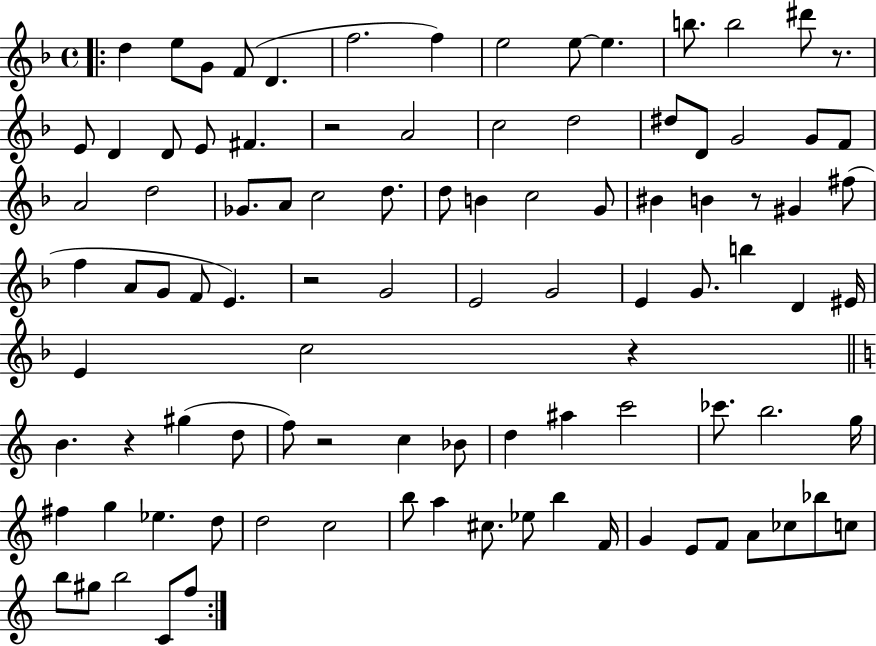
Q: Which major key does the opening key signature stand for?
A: F major